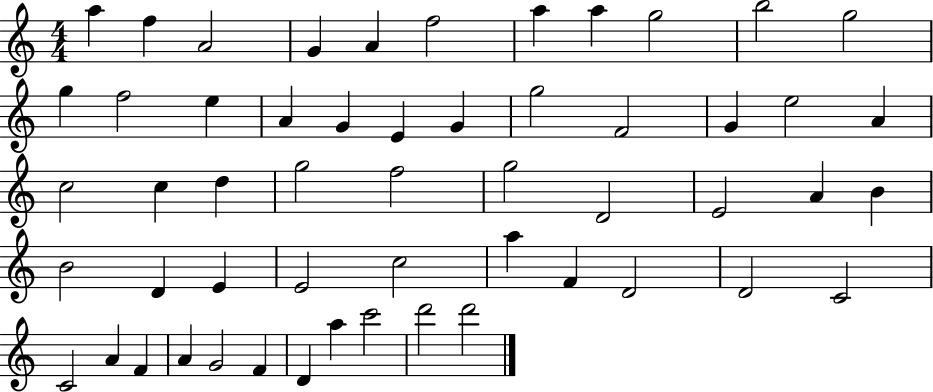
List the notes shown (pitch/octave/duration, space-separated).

A5/q F5/q A4/h G4/q A4/q F5/h A5/q A5/q G5/h B5/h G5/h G5/q F5/h E5/q A4/q G4/q E4/q G4/q G5/h F4/h G4/q E5/h A4/q C5/h C5/q D5/q G5/h F5/h G5/h D4/h E4/h A4/q B4/q B4/h D4/q E4/q E4/h C5/h A5/q F4/q D4/h D4/h C4/h C4/h A4/q F4/q A4/q G4/h F4/q D4/q A5/q C6/h D6/h D6/h